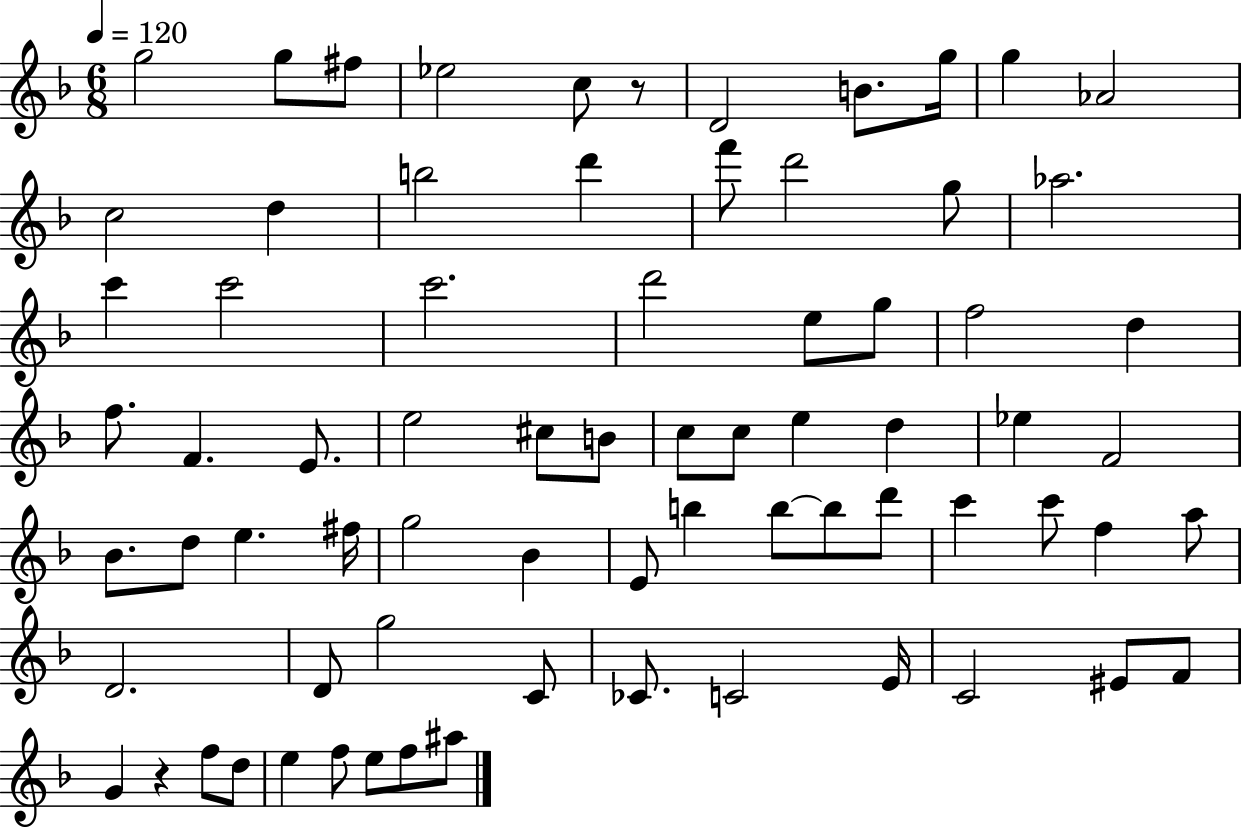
G5/h G5/e F#5/e Eb5/h C5/e R/e D4/h B4/e. G5/s G5/q Ab4/h C5/h D5/q B5/h D6/q F6/e D6/h G5/e Ab5/h. C6/q C6/h C6/h. D6/h E5/e G5/e F5/h D5/q F5/e. F4/q. E4/e. E5/h C#5/e B4/e C5/e C5/e E5/q D5/q Eb5/q F4/h Bb4/e. D5/e E5/q. F#5/s G5/h Bb4/q E4/e B5/q B5/e B5/e D6/e C6/q C6/e F5/q A5/e D4/h. D4/e G5/h C4/e Cb4/e. C4/h E4/s C4/h E#4/e F4/e G4/q R/q F5/e D5/e E5/q F5/e E5/e F5/e A#5/e